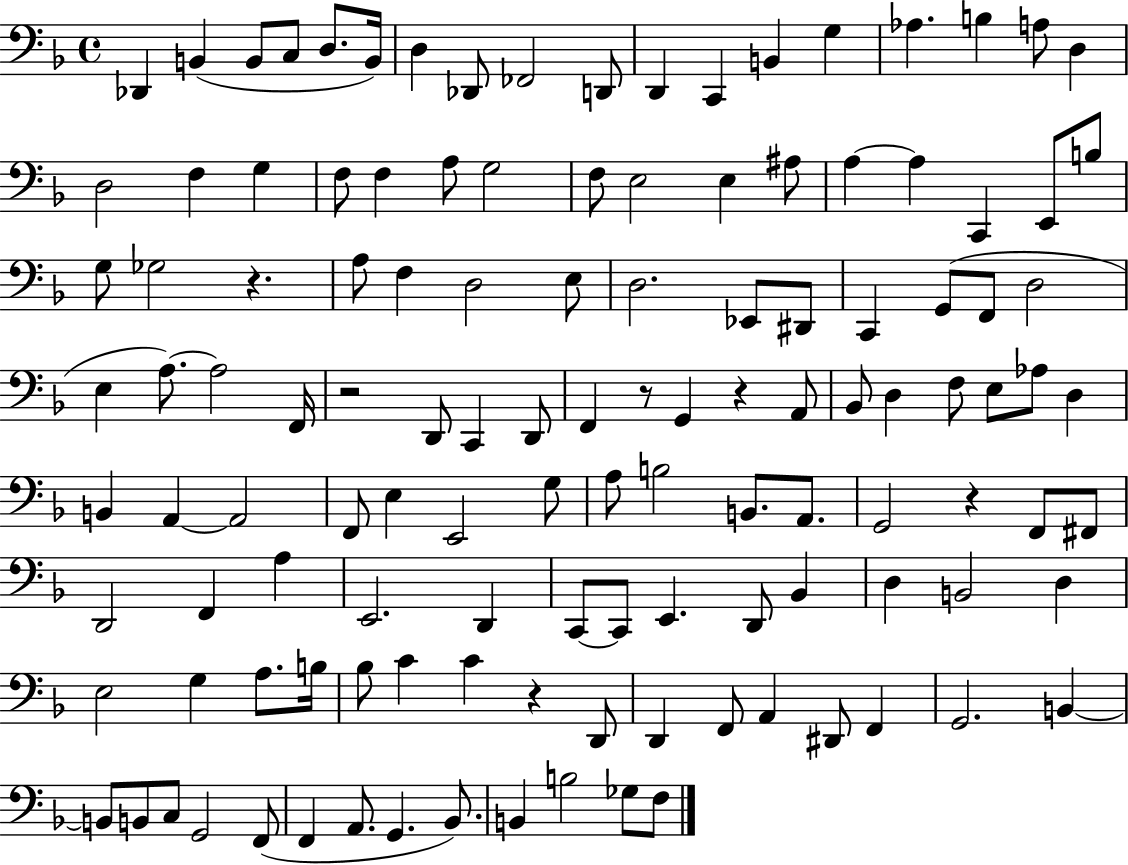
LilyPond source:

{
  \clef bass
  \time 4/4
  \defaultTimeSignature
  \key f \major
  des,4 b,4( b,8 c8 d8. b,16) | d4 des,8 fes,2 d,8 | d,4 c,4 b,4 g4 | aes4. b4 a8 d4 | \break d2 f4 g4 | f8 f4 a8 g2 | f8 e2 e4 ais8 | a4~ a4 c,4 e,8 b8 | \break g8 ges2 r4. | a8 f4 d2 e8 | d2. ees,8 dis,8 | c,4 g,8( f,8 d2 | \break e4 a8.~) a2 f,16 | r2 d,8 c,4 d,8 | f,4 r8 g,4 r4 a,8 | bes,8 d4 f8 e8 aes8 d4 | \break b,4 a,4~ a,2 | f,8 e4 e,2 g8 | a8 b2 b,8. a,8. | g,2 r4 f,8 fis,8 | \break d,2 f,4 a4 | e,2. d,4 | c,8~ c,8 e,4. d,8 bes,4 | d4 b,2 d4 | \break e2 g4 a8. b16 | bes8 c'4 c'4 r4 d,8 | d,4 f,8 a,4 dis,8 f,4 | g,2. b,4~ | \break b,8 b,8 c8 g,2 f,8( | f,4 a,8. g,4. bes,8.) | b,4 b2 ges8 f8 | \bar "|."
}